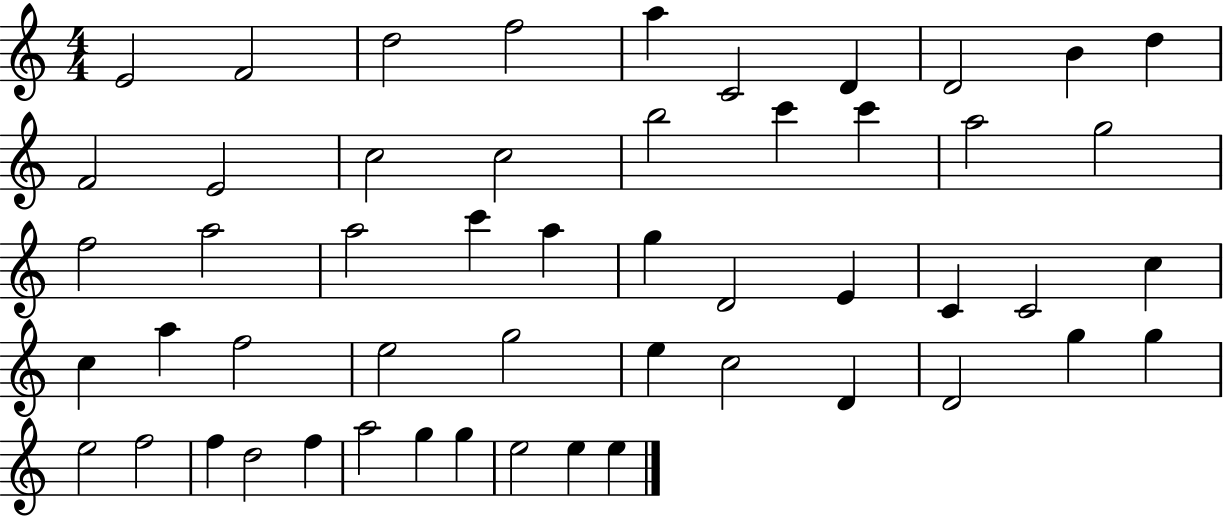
E4/h F4/h D5/h F5/h A5/q C4/h D4/q D4/h B4/q D5/q F4/h E4/h C5/h C5/h B5/h C6/q C6/q A5/h G5/h F5/h A5/h A5/h C6/q A5/q G5/q D4/h E4/q C4/q C4/h C5/q C5/q A5/q F5/h E5/h G5/h E5/q C5/h D4/q D4/h G5/q G5/q E5/h F5/h F5/q D5/h F5/q A5/h G5/q G5/q E5/h E5/q E5/q